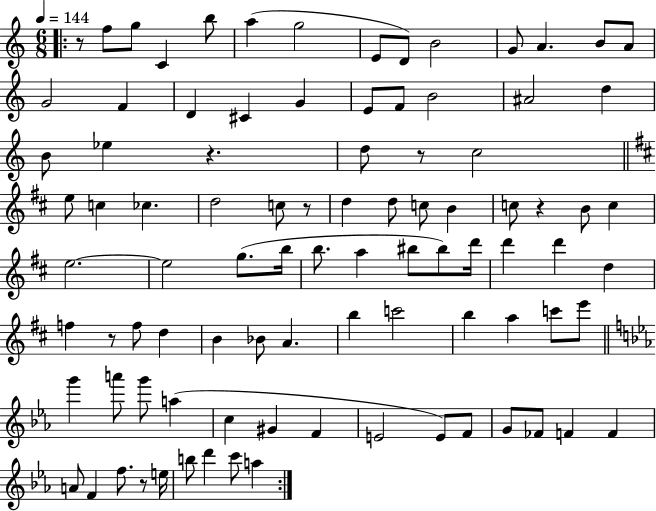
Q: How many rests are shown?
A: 7